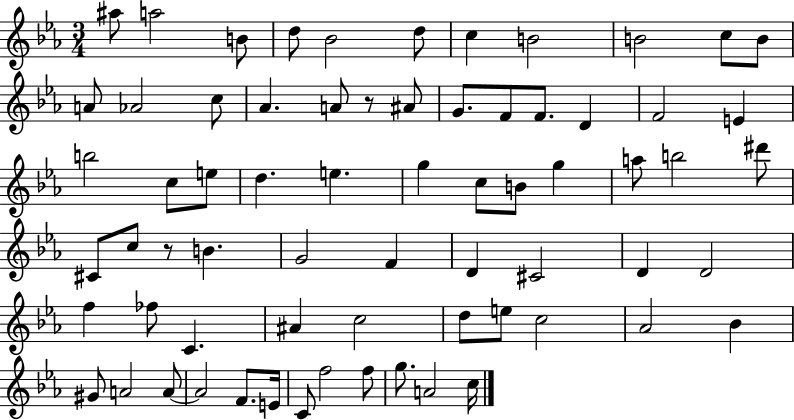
A#5/e A5/h B4/e D5/e Bb4/h D5/e C5/q B4/h B4/h C5/e B4/e A4/e Ab4/h C5/e Ab4/q. A4/e R/e A#4/e G4/e. F4/e F4/e. D4/q F4/h E4/q B5/h C5/e E5/e D5/q. E5/q. G5/q C5/e B4/e G5/q A5/e B5/h D#6/e C#4/e C5/e R/e B4/q. G4/h F4/q D4/q C#4/h D4/q D4/h F5/q Fb5/e C4/q. A#4/q C5/h D5/e E5/e C5/h Ab4/h Bb4/q G#4/e A4/h A4/e A4/h F4/e. E4/s C4/e F5/h F5/e G5/e. A4/h C5/s